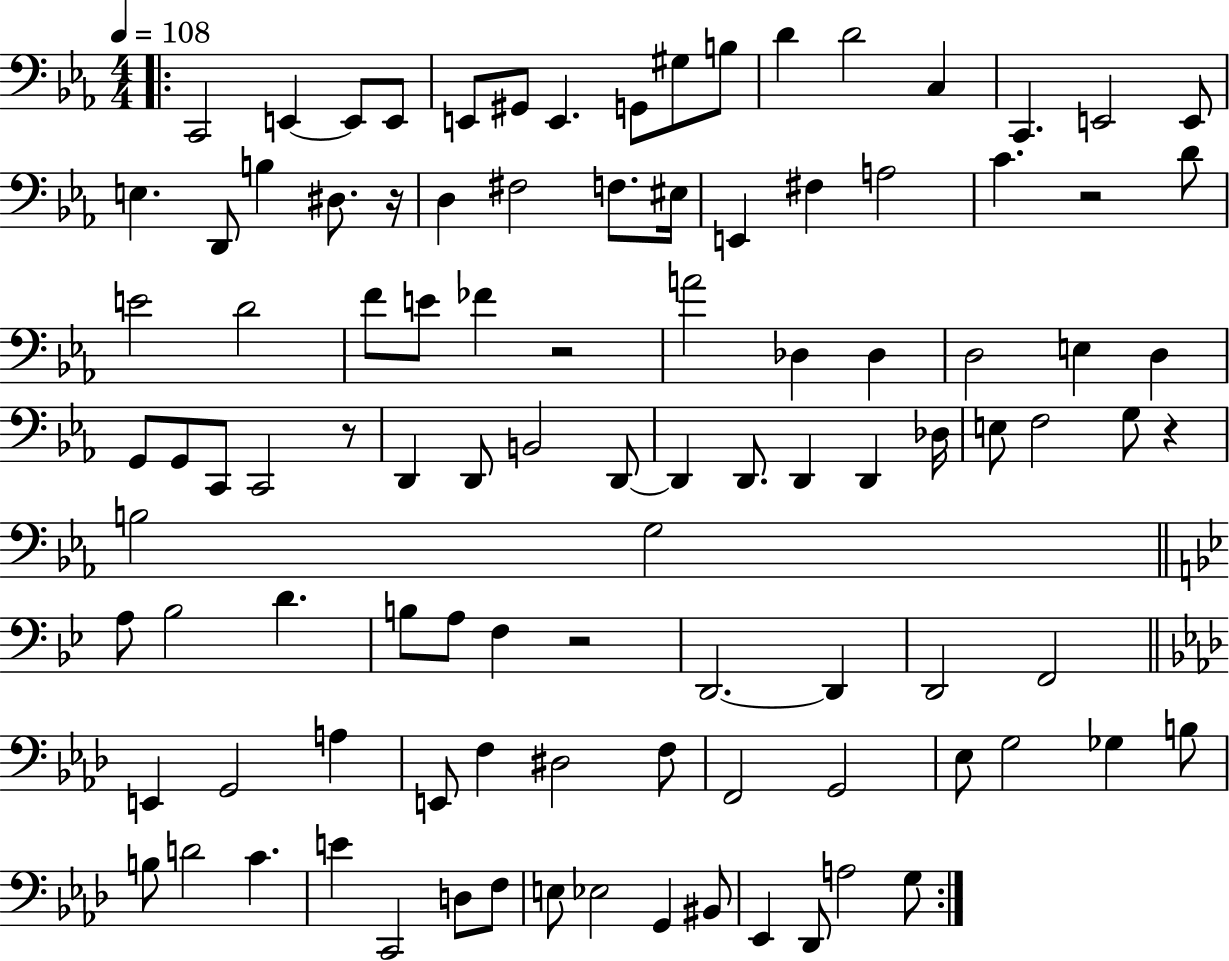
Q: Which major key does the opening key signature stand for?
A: Eb major